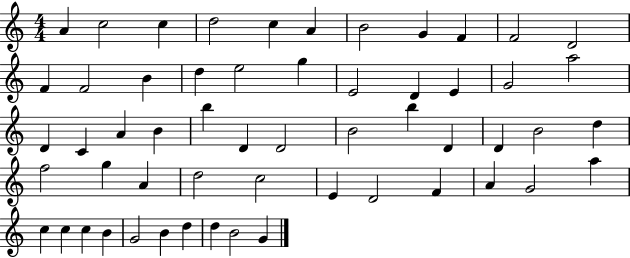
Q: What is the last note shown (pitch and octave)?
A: G4